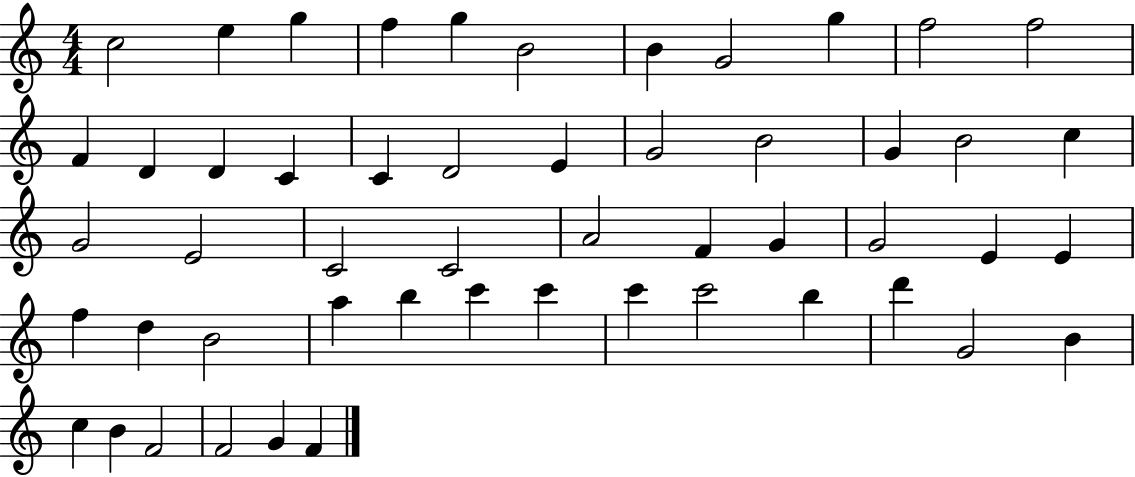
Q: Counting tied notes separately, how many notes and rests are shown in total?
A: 52